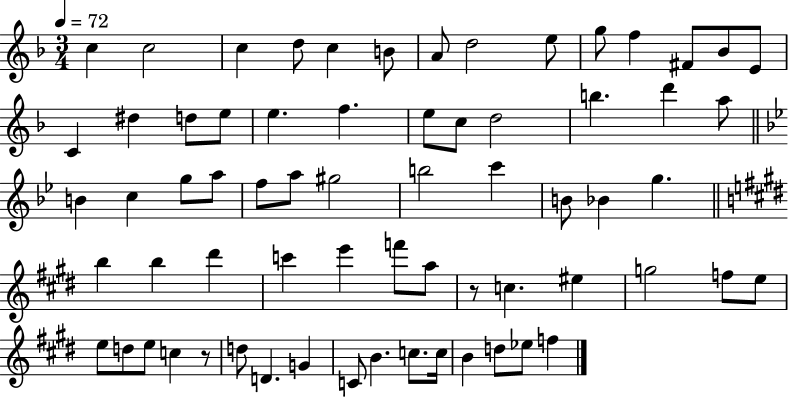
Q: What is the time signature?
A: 3/4